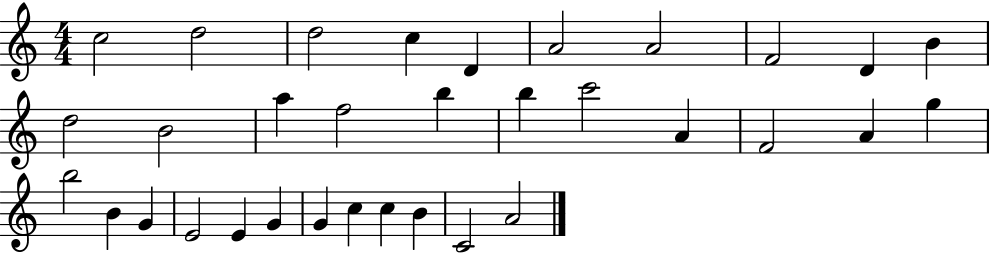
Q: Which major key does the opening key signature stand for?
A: C major